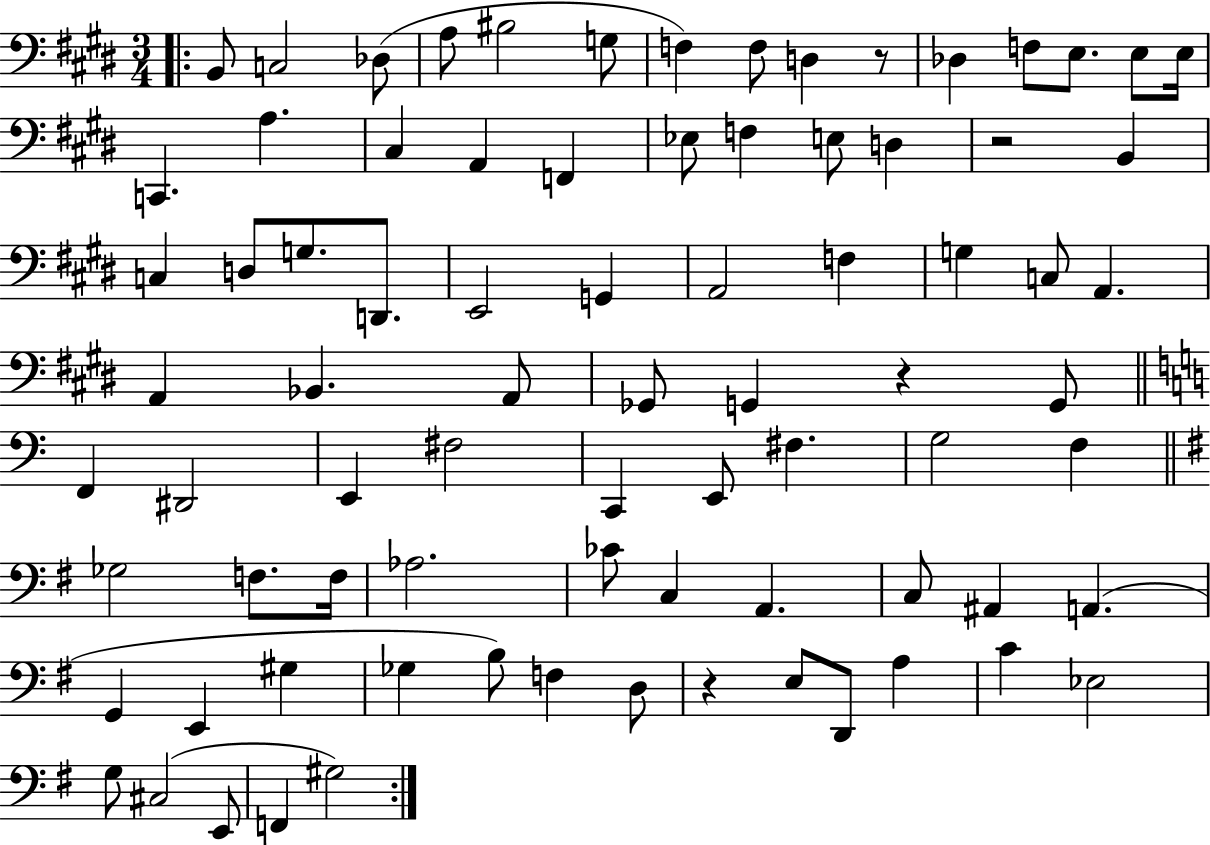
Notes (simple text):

B2/e C3/h Db3/e A3/e B#3/h G3/e F3/q F3/e D3/q R/e Db3/q F3/e E3/e. E3/e E3/s C2/q. A3/q. C#3/q A2/q F2/q Eb3/e F3/q E3/e D3/q R/h B2/q C3/q D3/e G3/e. D2/e. E2/h G2/q A2/h F3/q G3/q C3/e A2/q. A2/q Bb2/q. A2/e Gb2/e G2/q R/q G2/e F2/q D#2/h E2/q F#3/h C2/q E2/e F#3/q. G3/h F3/q Gb3/h F3/e. F3/s Ab3/h. Cb4/e C3/q A2/q. C3/e A#2/q A2/q. G2/q E2/q G#3/q Gb3/q B3/e F3/q D3/e R/q E3/e D2/e A3/q C4/q Eb3/h G3/e C#3/h E2/e F2/q G#3/h